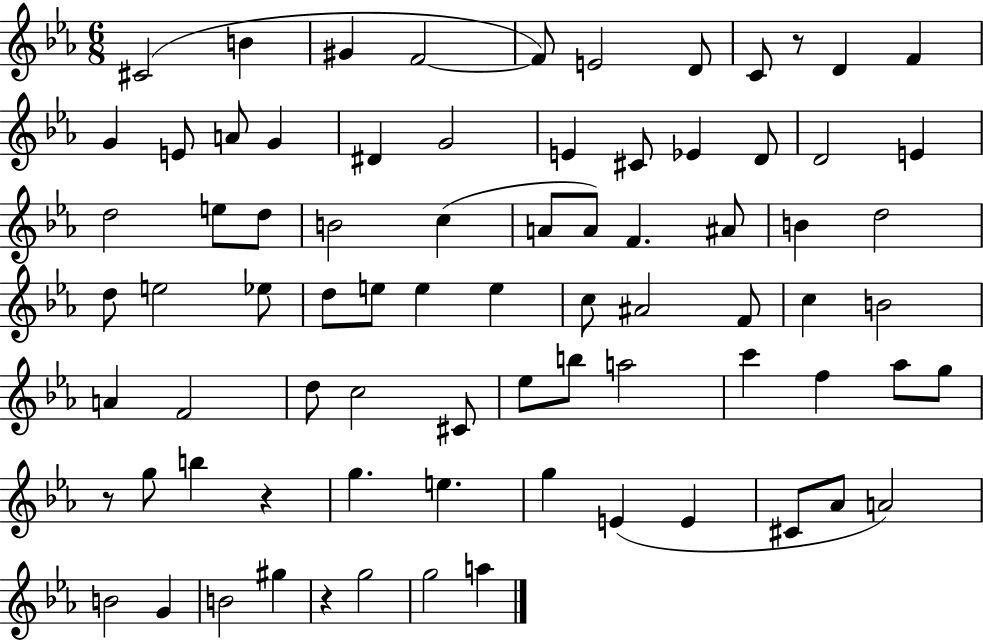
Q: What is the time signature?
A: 6/8